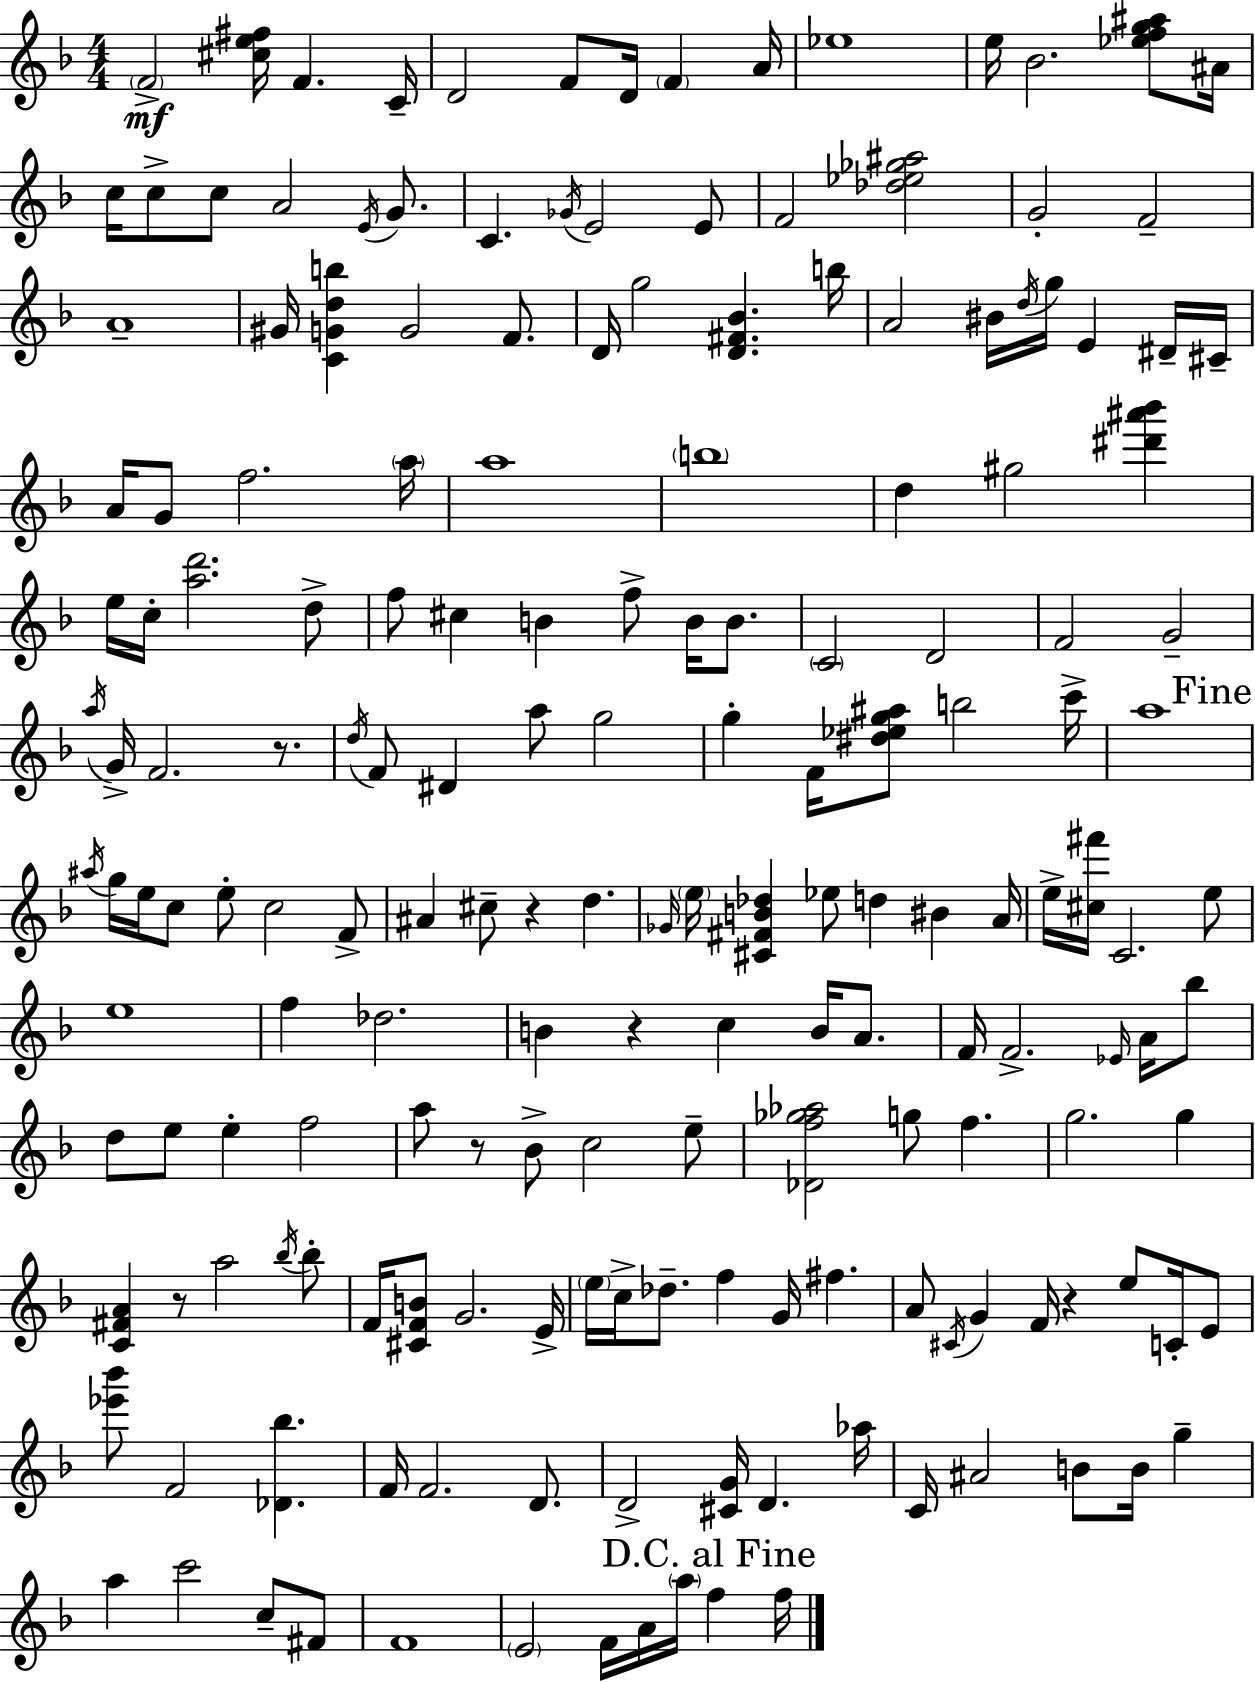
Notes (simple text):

F4/h [C#5,E5,F#5]/s F4/q. C4/s D4/h F4/e D4/s F4/q A4/s Eb5/w E5/s Bb4/h. [Eb5,F5,G5,A#5]/e A#4/s C5/s C5/e C5/e A4/h {E4/s} G4/e. C4/q. {Gb4/s} E4/h E4/e F4/h [Db5,Eb5,Gb5,A#5]/h G4/h F4/h A4/w G#4/s [C4,G4,D5,B5]/q G4/h F4/e. D4/s G5/h [D4,F#4,Bb4]/q. B5/s A4/h B#4/s {D5/s} G5/s E4/q D#4/s C#4/s A4/s G4/e F5/h. A5/s A5/w B5/w D5/q G#5/h [D#6,A#6,Bb6]/q E5/s C5/s [A5,D6]/h. D5/e F5/e C#5/q B4/q F5/e B4/s B4/e. C4/h D4/h F4/h G4/h {A5/s} G4/s F4/h. R/e. {D5/s} F4/e D#4/q A5/e G5/h G5/q F4/s [D#5,Eb5,G5,A#5]/e B5/h C6/s A5/w {A#5/s} G5/s E5/s C5/e E5/e C5/h F4/e A#4/q C#5/e R/q D5/q. {Gb4/s} E5/s [C#4,F#4,B4,Db5]/q Eb5/e D5/q B#4/q A4/s E5/s [C#5,F#6]/s C4/h. E5/e E5/w F5/q Db5/h. B4/q R/q C5/q B4/s A4/e. F4/s F4/h. {Eb4/s} A4/s Bb5/e D5/e E5/e E5/q F5/h A5/e R/e Bb4/e C5/h E5/e [Db4,F5,Gb5,Ab5]/h G5/e F5/q. G5/h. G5/q [C4,F#4,A4]/q R/e A5/h {Bb5/s} Bb5/e F4/s [C#4,F4,B4]/e G4/h. E4/s E5/s C5/s Db5/e. F5/q G4/s F#5/q. A4/e {C#4/s} G4/q F4/s R/q E5/e C4/s E4/e [Eb6,Bb6]/e F4/h [Db4,Bb5]/q. F4/s F4/h. D4/e. D4/h [C#4,G4]/s D4/q. Ab5/s C4/s A#4/h B4/e B4/s G5/q A5/q C6/h C5/e F#4/e F4/w E4/h F4/s A4/s A5/s F5/q F5/s